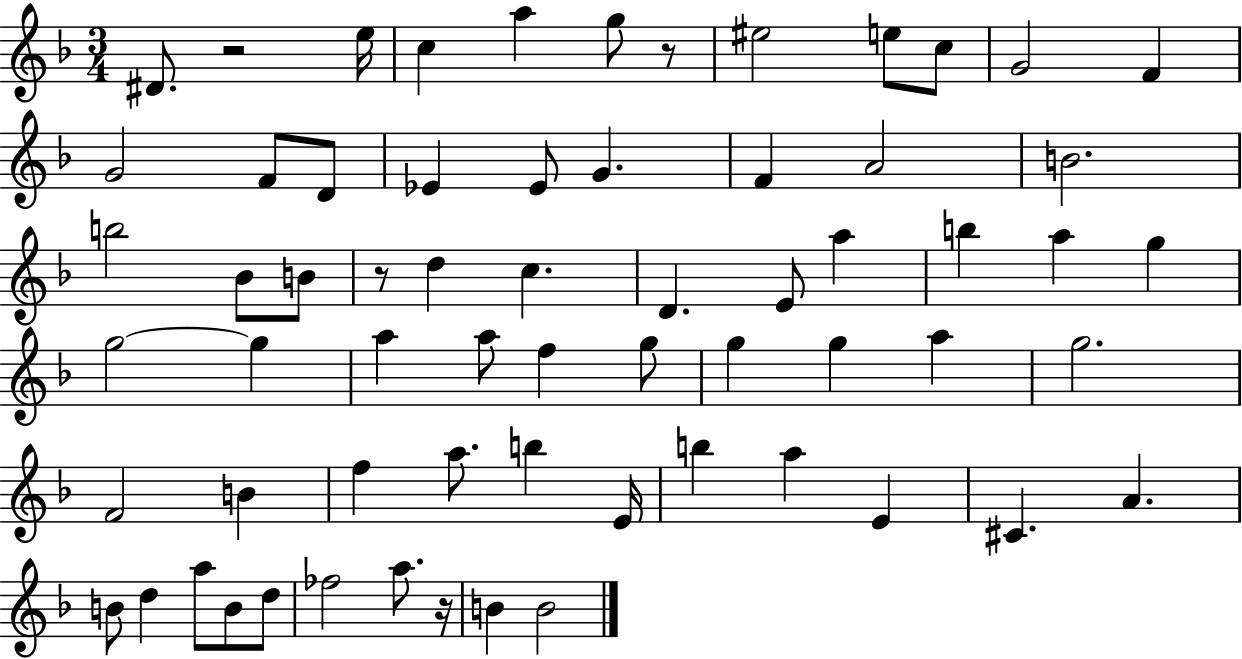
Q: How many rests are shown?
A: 4